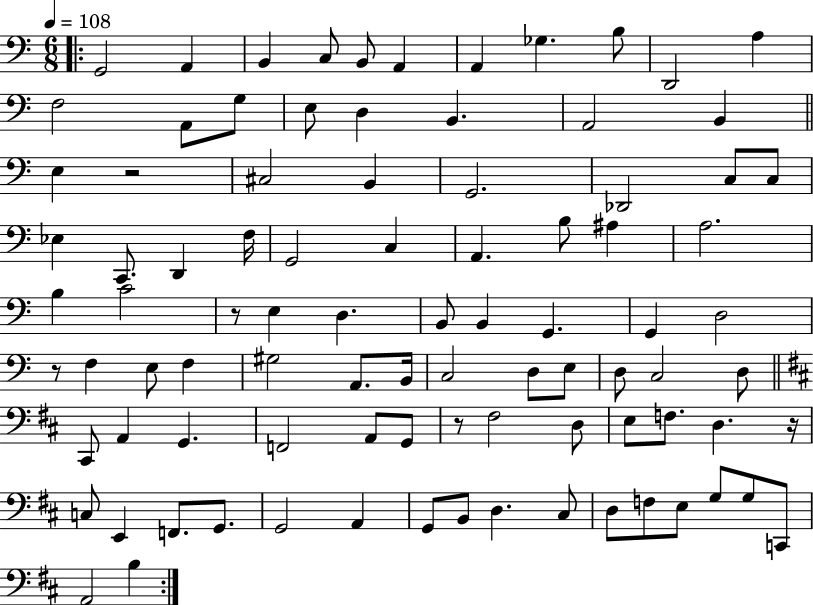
{
  \clef bass
  \numericTimeSignature
  \time 6/8
  \key c \major
  \tempo 4 = 108
  \repeat volta 2 { \bar ".|:" g,2 a,4 | b,4 c8 b,8 a,4 | a,4 ges4. b8 | d,2 a4 | \break f2 a,8 g8 | e8 d4 b,4. | a,2 b,4 | \bar "||" \break \key c \major e4 r2 | cis2 b,4 | g,2. | des,2 c8 c8 | \break ees4 c,8. d,4 f16 | g,2 c4 | a,4. b8 ais4 | a2. | \break b4 c'2 | r8 e4 d4. | b,8 b,4 g,4. | g,4 d2 | \break r8 f4 e8 f4 | gis2 a,8. b,16 | c2 d8 e8 | d8 c2 d8 | \break \bar "||" \break \key d \major cis,8 a,4 g,4. | f,2 a,8 g,8 | r8 fis2 d8 | e8 f8. d4. r16 | \break c8 e,4 f,8. g,8. | g,2 a,4 | g,8 b,8 d4. cis8 | d8 f8 e8 g8 g8 c,8 | \break a,2 b4 | }
}